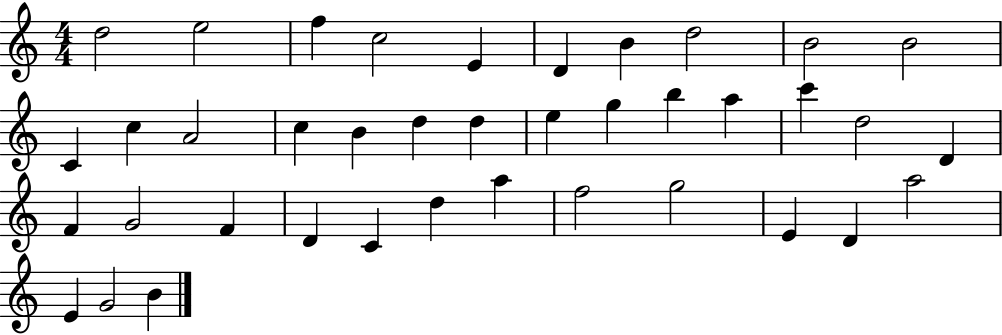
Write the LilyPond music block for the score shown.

{
  \clef treble
  \numericTimeSignature
  \time 4/4
  \key c \major
  d''2 e''2 | f''4 c''2 e'4 | d'4 b'4 d''2 | b'2 b'2 | \break c'4 c''4 a'2 | c''4 b'4 d''4 d''4 | e''4 g''4 b''4 a''4 | c'''4 d''2 d'4 | \break f'4 g'2 f'4 | d'4 c'4 d''4 a''4 | f''2 g''2 | e'4 d'4 a''2 | \break e'4 g'2 b'4 | \bar "|."
}